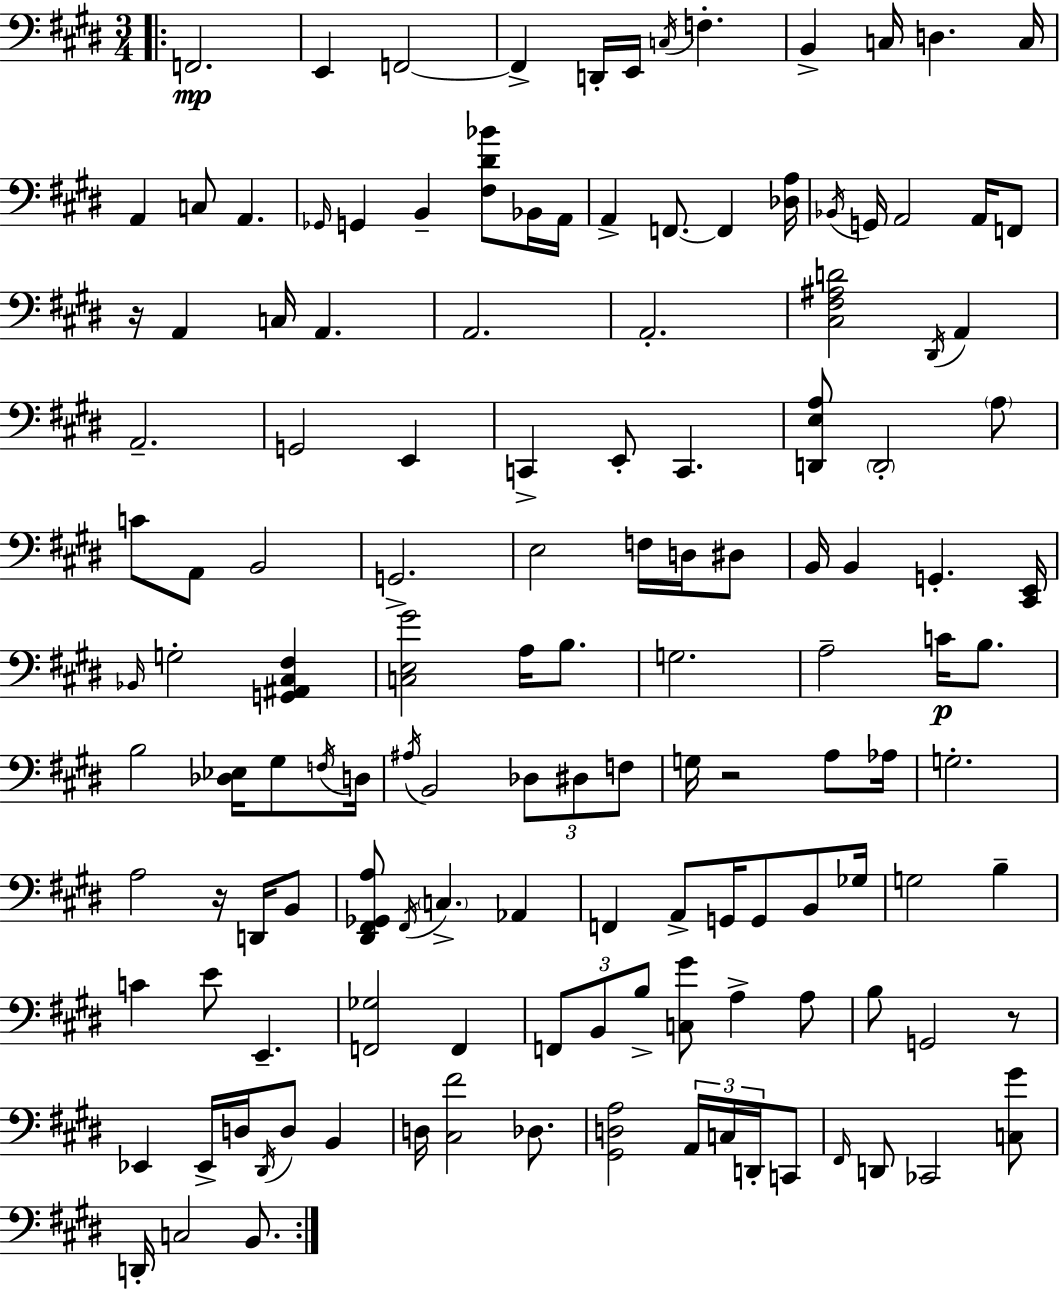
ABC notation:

X:1
T:
M:3/4
L:1/8
K:E clef=bass
|: !mp!=F,,6 | E,,2 =F,,4- | !accent!=F,,2 .=D,,/2 E,,/2 {/=C,/2} .=F,3 | !accent!B,,2 =C,/2 =D,3 =C,/2 |
A,,2 =C, A,,3 | {_G,,/2} =G,,2 !tenuto!B,,2 [F,D_B] _B,,/2 A,,/2 | !accent!A,,2 =F,,3/2- =F,,2 [_D,A,]/2 | {/_B,,/2} =G,,/2 A,,4 A,,/2 =F,, |
z/2 A,,2 =C,/2 A,,3 | A,,6 | .A,,6 | [C,F,^A,=D]4 {/^D,,/2} =A,,2 |
!tenuto!A,,6 | =G,,4 E,,2 | !accent!=C,,2 .E,, =C,,3 | [=D,,E,A,] .=D,,4 A, |
=C A,, B,,4 | !accent!=G,,6 | E,4 =F,/2 =D,/2 ^D, | B,,/2 B,,2 .=G,,3 [C,,E,,]/2 |
{_B,,/2} .=G,4 [=G,,^A,,C,F,]2 | [=C,E,G]4 A,/2 B,3/2 | =G,6 | !tenuto!A,4 !p!=C/2 B,3/2 |
B,4 [_D,_E,]/2 G, {/=F,/2} =D,/2 | {/^A,/2} B,,4 (3_D, ^D, =F, | =G,/2 z4 A, _A,/2 | .=G,6 |
A,4 z/2 =D,,/2 B,, | [D,,F,,_G,,A,] {/F,,/2} !accent!=C,3 _A,,2 | =F,,2 !accent!A,, =G,,/2 =G,, B,, _G,/2 | =G,4 !tenuto!B,2 |
=C2 E !tenuto!E,,3 | [=F,,_G,]4 =F,,2 | (3=F,, B,, !accent!B, [=C,G] !accent!A,2 A, | B, =G,,4 z |
_E,,2 !accent!_E,,/2 =D,/2 {/^D,,/2} =D, B,,2 | =D,/2 [C,F]4 _D,3/2 | [G,,=D,A,]4 (3A,,/2 =C,/2 .=D,,/2 =C,, | {F,,/2} =D,, _C,,4 [=C,G] |
.=D,,/2 =C,4 B,,3/2 :|